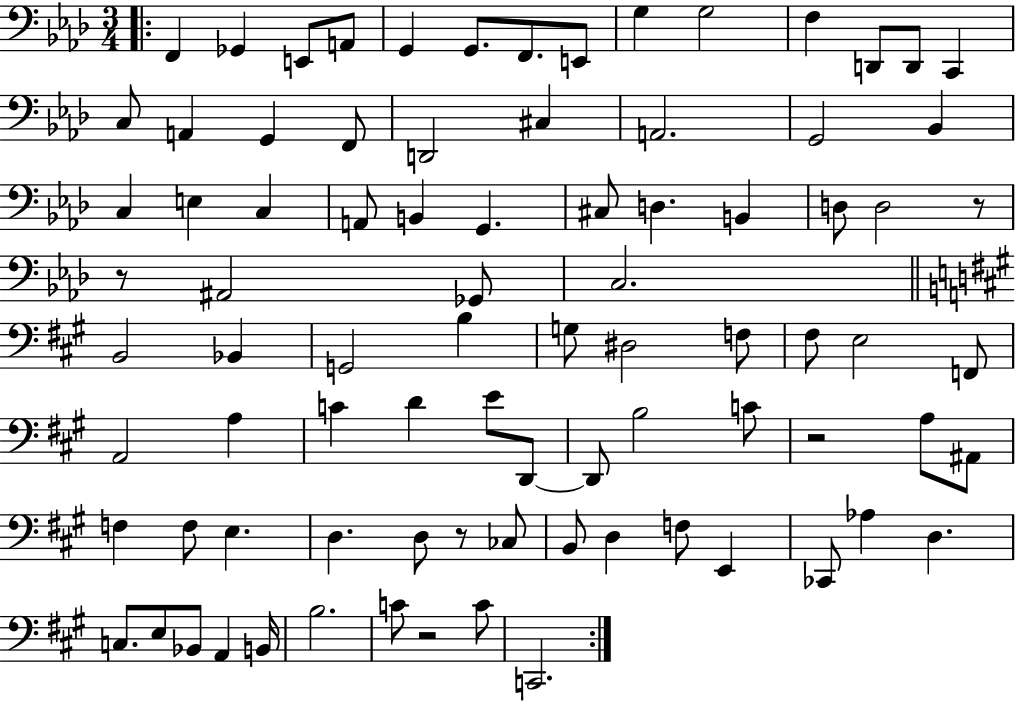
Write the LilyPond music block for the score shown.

{
  \clef bass
  \numericTimeSignature
  \time 3/4
  \key aes \major
  \repeat volta 2 { \bar ".|:" f,4 ges,4 e,8 a,8 | g,4 g,8. f,8. e,8 | g4 g2 | f4 d,8 d,8 c,4 | \break c8 a,4 g,4 f,8 | d,2 cis4 | a,2. | g,2 bes,4 | \break c4 e4 c4 | a,8 b,4 g,4. | cis8 d4. b,4 | d8 d2 r8 | \break r8 ais,2 ges,8 | c2. | \bar "||" \break \key a \major b,2 bes,4 | g,2 b4 | g8 dis2 f8 | fis8 e2 f,8 | \break a,2 a4 | c'4 d'4 e'8 d,8~ | d,8 b2 c'8 | r2 a8 ais,8 | \break f4 f8 e4. | d4. d8 r8 ces8 | b,8 d4 f8 e,4 | ces,8 aes4 d4. | \break c8. e8 bes,8 a,4 b,16 | b2. | c'8 r2 c'8 | c,2. | \break }
}